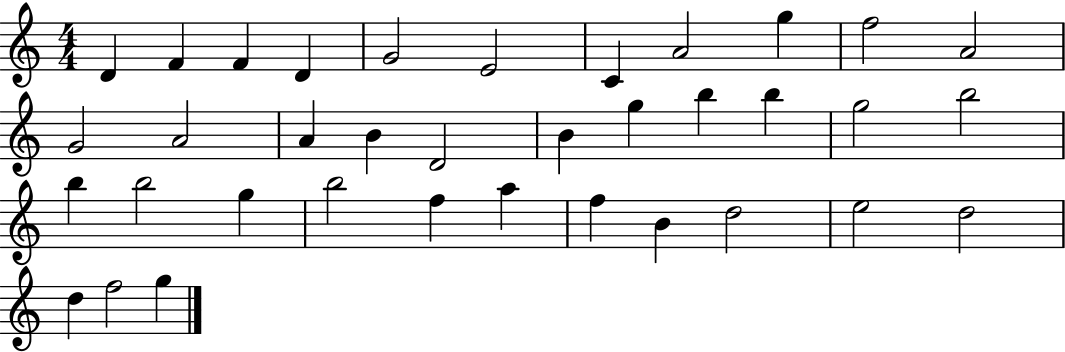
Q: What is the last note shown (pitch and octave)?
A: G5